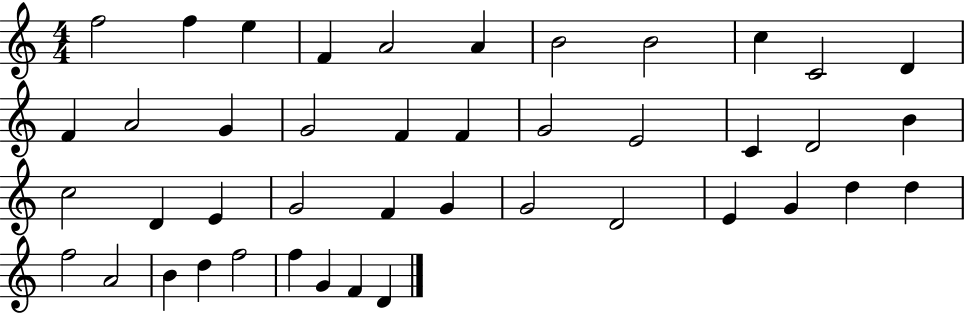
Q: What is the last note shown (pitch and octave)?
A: D4